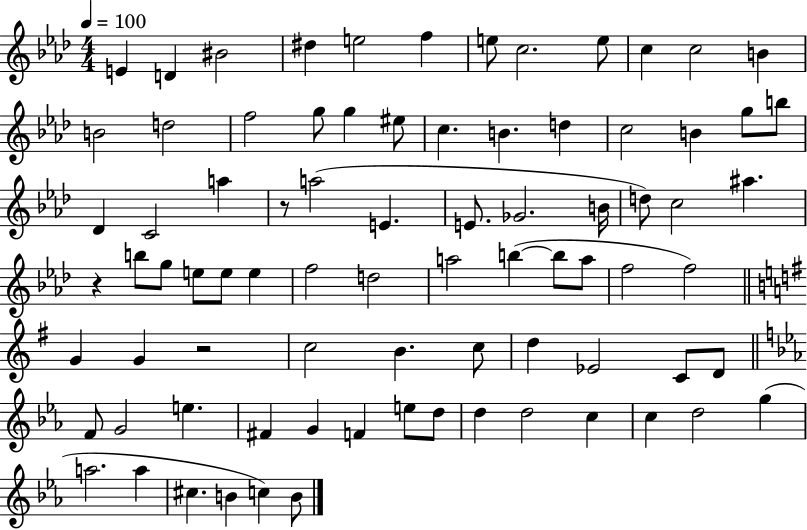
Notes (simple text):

E4/q D4/q B#4/h D#5/q E5/h F5/q E5/e C5/h. E5/e C5/q C5/h B4/q B4/h D5/h F5/h G5/e G5/q E#5/e C5/q. B4/q. D5/q C5/h B4/q G5/e B5/e Db4/q C4/h A5/q R/e A5/h E4/q. E4/e. Gb4/h. B4/s D5/e C5/h A#5/q. R/q B5/e G5/e E5/e E5/e E5/q F5/h D5/h A5/h B5/q B5/e A5/e F5/h F5/h G4/q G4/q R/h C5/h B4/q. C5/e D5/q Eb4/h C4/e D4/e F4/e G4/h E5/q. F#4/q G4/q F4/q E5/e D5/e D5/q D5/h C5/q C5/q D5/h G5/q A5/h. A5/q C#5/q. B4/q C5/q B4/e